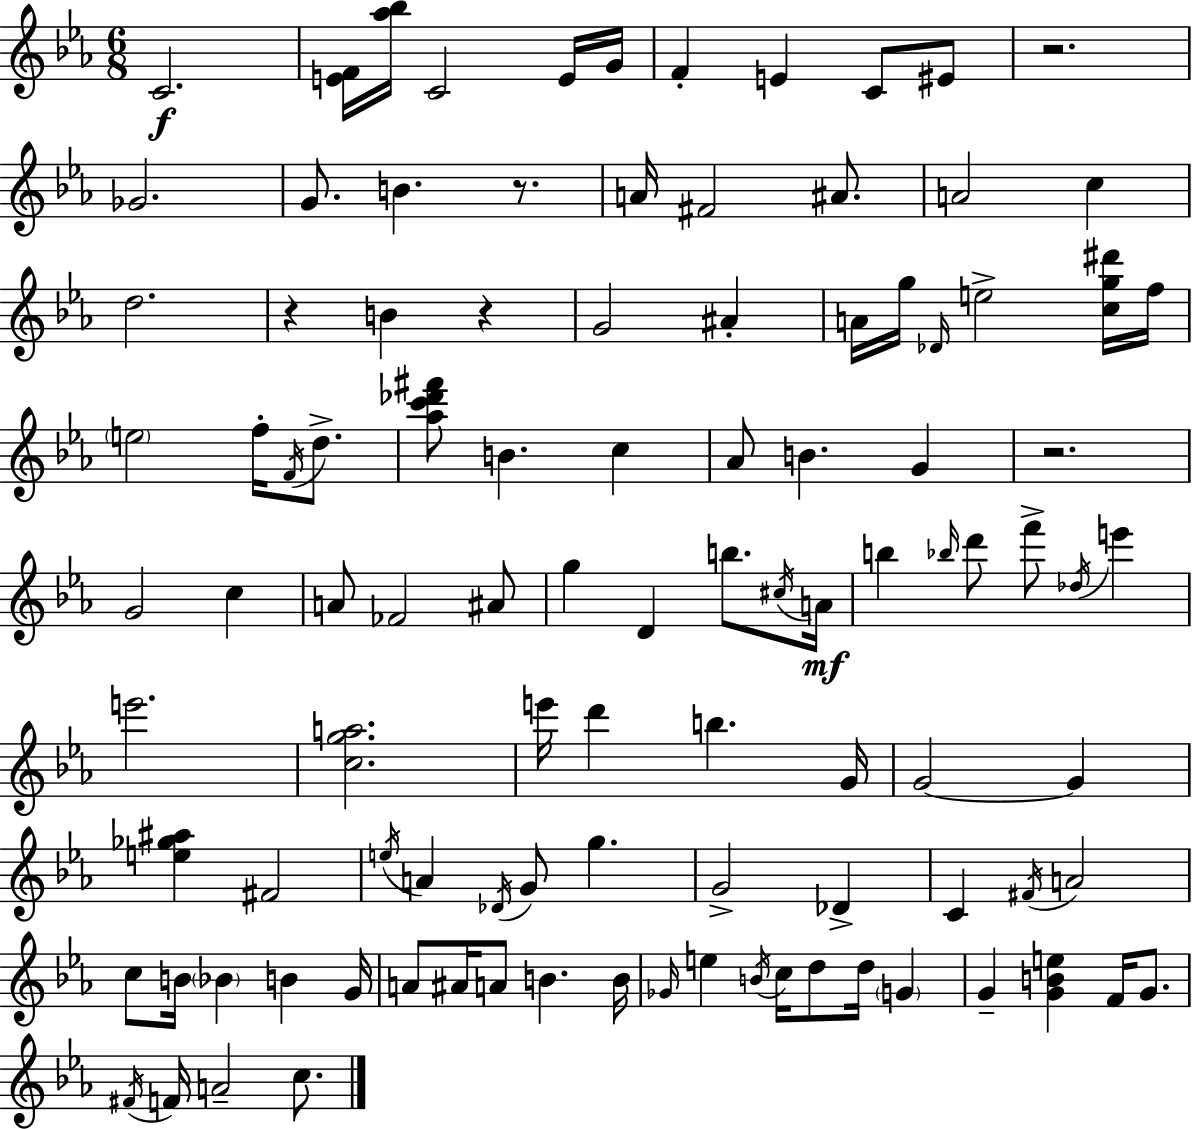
X:1
T:
M:6/8
L:1/8
K:Cm
!f!C6 | [=EF]/2 [ab]/2 C4 =E/2 G/2 | .F2 =E2 C ^E | z6 |
_G6 | G3/2 =B3 z3/2 | =A/2 ^F4 ^A3/2 | =A4 c2 |
d6 | z2 =B2 z2 | G4 .^A2 | =A/2 g/2 {_D/2} !accent!=e4 [cg^d']/2 f/2 |
=e4 .f/2 {/F/2} !accent!d3/2 | [ac'_d'^f'] =B3 c2 | A =B3 G2 | z6 |
G4 c2 | =A _F4 ^A | g2 D2 =b3/2 {/^c/2} !mf!=A/2 | =b2 {_b/2} d' !accent!f' {/_d/2} =e'2 |
=e'6 | [cg=a]6 | =e'/2 d'2 =b3 G/2 | G4- G2 |
[=e_g^a]2 ^F4 | {/=e/2} =A2 {/_D/2} G g3 | !accent!G4 !accent!_D2 | C2 {/^F/2} =A4 |
c =B/2 _B2 =B2 G/2 | =A ^A/2 =A =B3 =B/2 | {_G/2} =e2 {/=B/2} c/2 d d/2 =G2 | !tenuto!G2 [G=B=e]2 F/2 G3/2 |
{/^F/2} =F/2 !tenuto!=A4 c3/2 |]